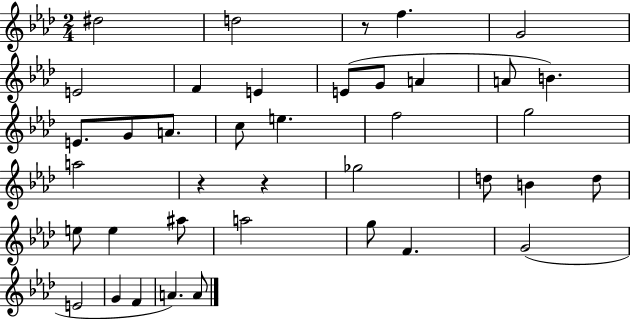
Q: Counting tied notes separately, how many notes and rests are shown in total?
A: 39